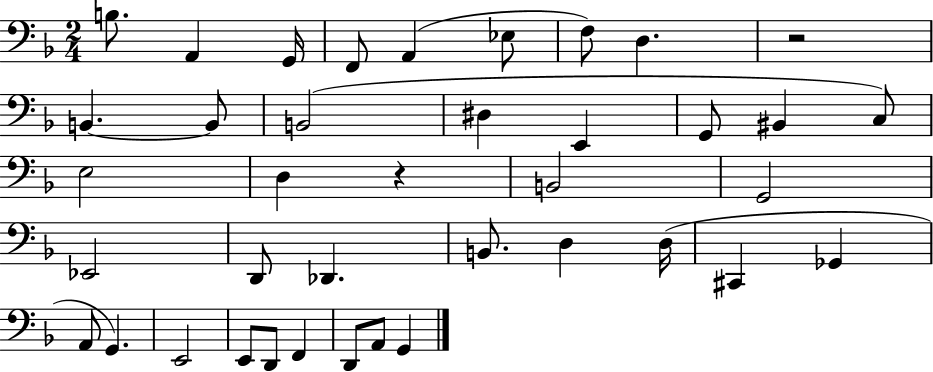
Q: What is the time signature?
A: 2/4